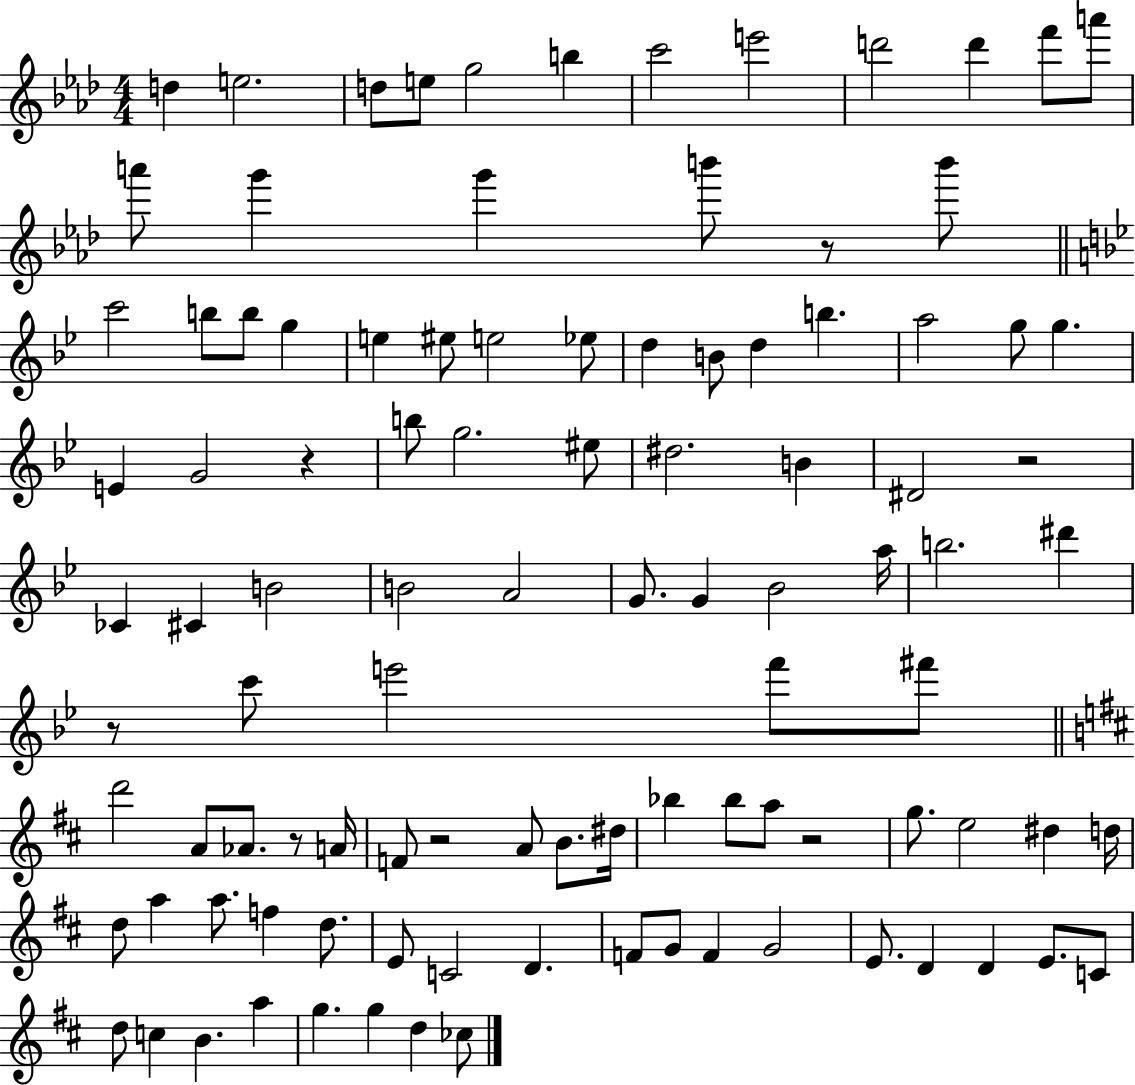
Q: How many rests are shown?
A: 7